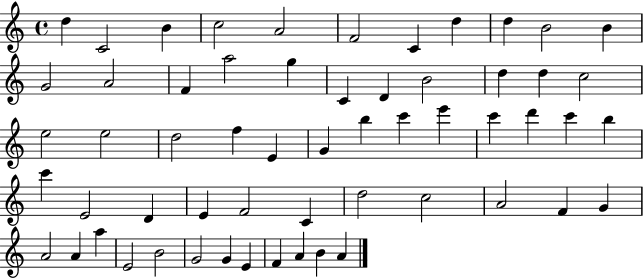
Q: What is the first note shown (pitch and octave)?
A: D5